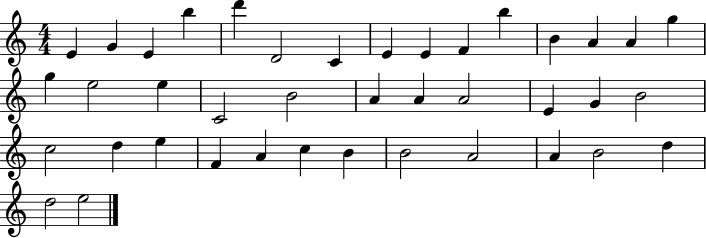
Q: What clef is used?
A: treble